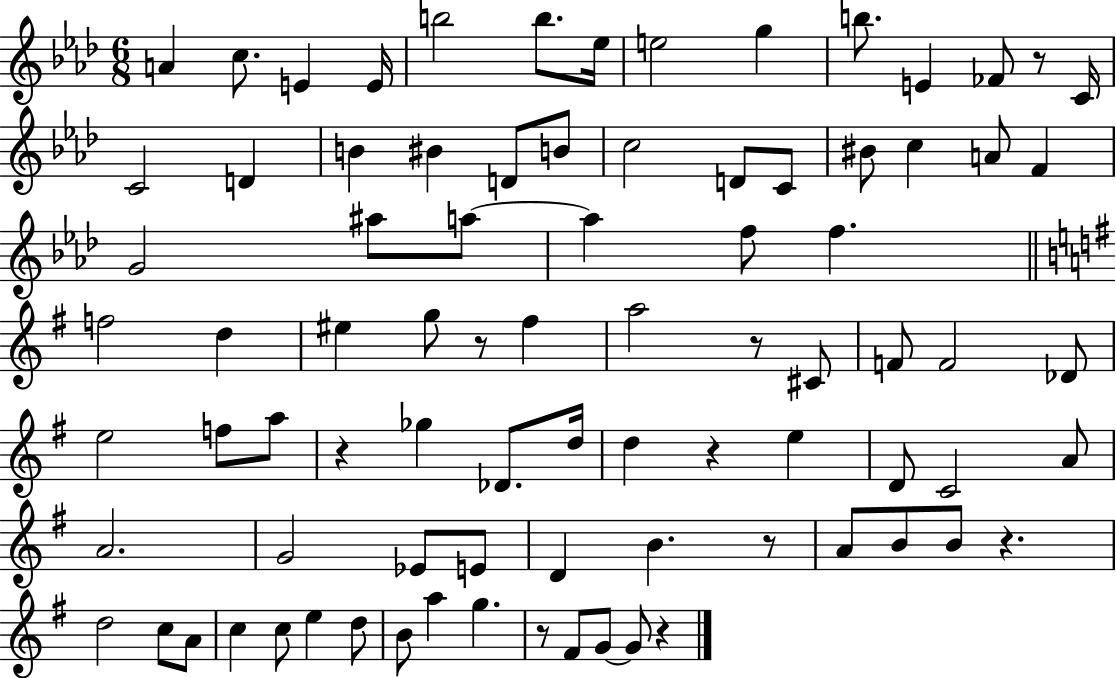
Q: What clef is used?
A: treble